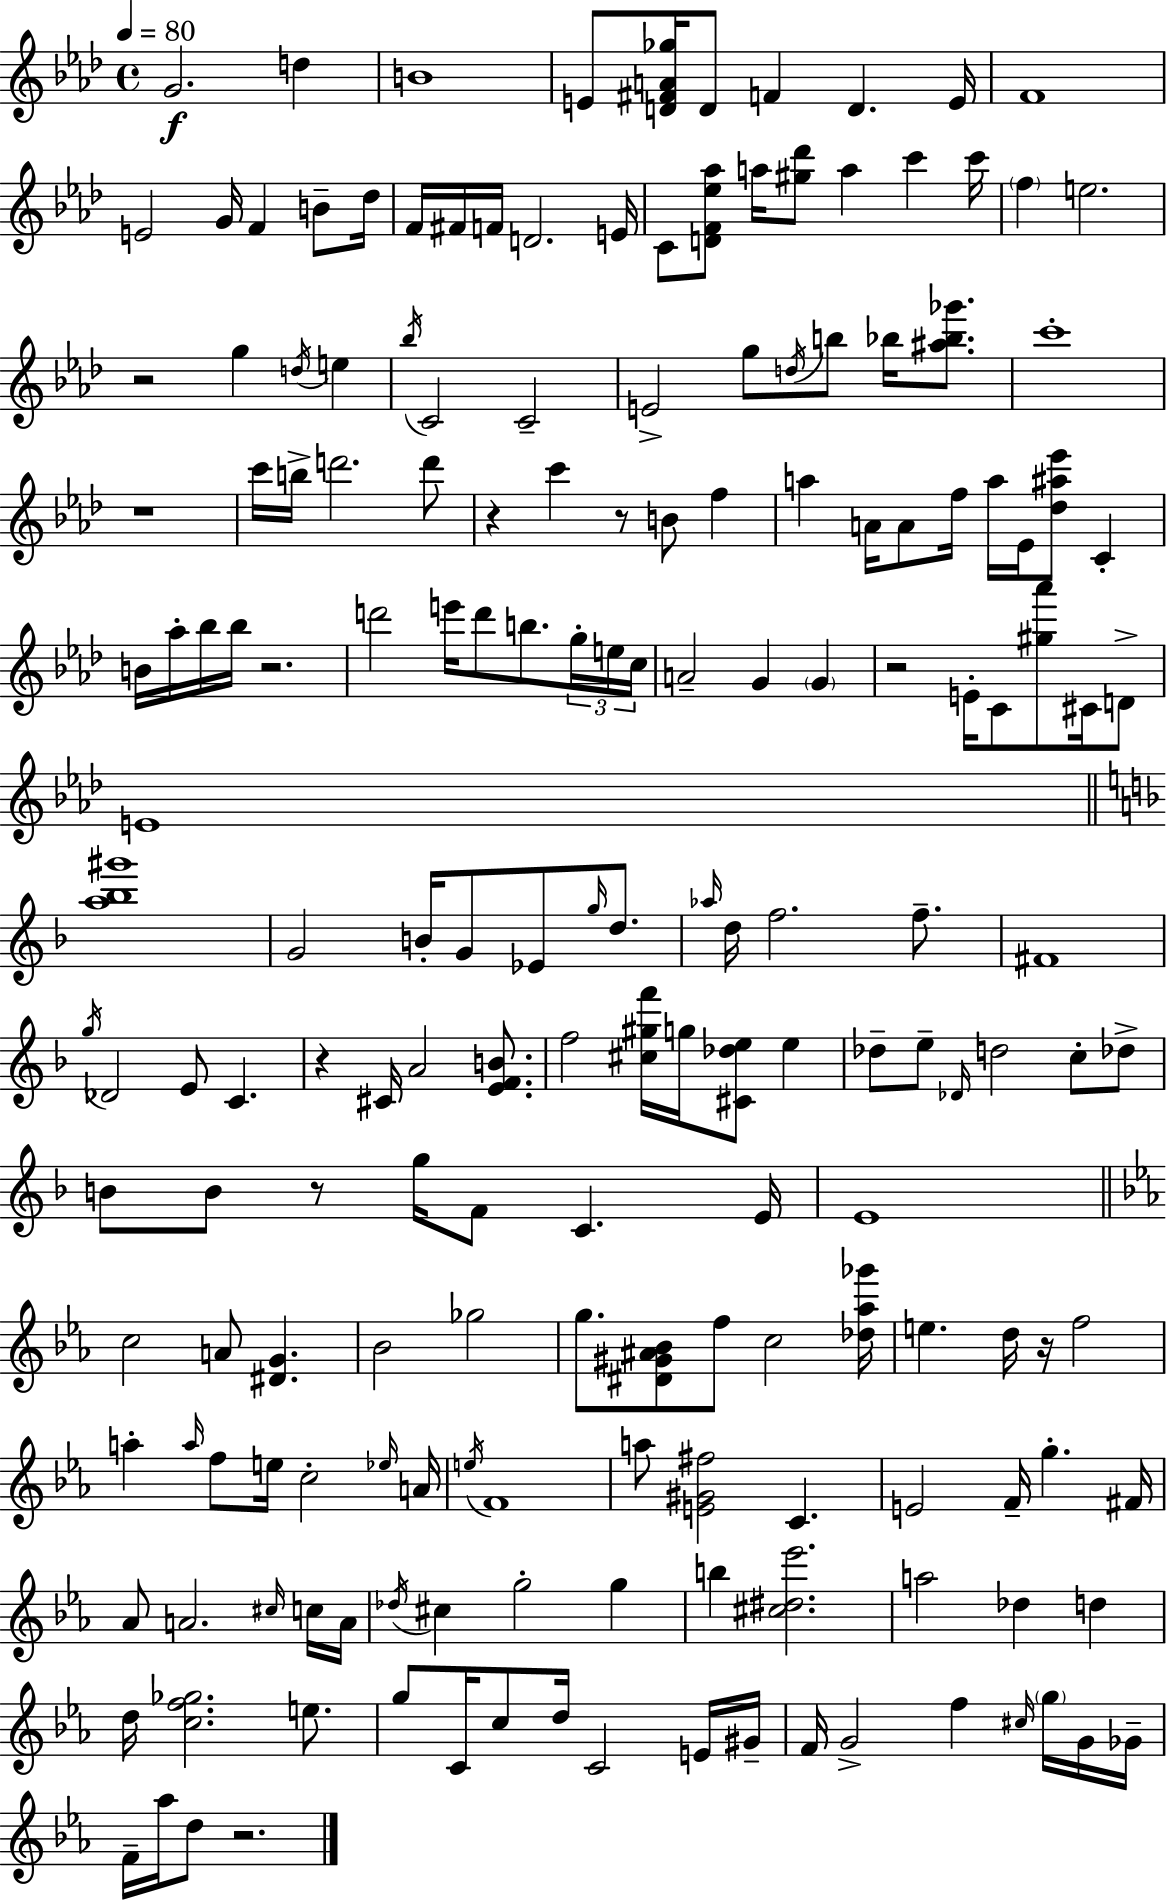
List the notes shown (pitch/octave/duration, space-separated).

G4/h. D5/q B4/w E4/e [D4,F#4,A4,Gb5]/s D4/e F4/q D4/q. E4/s F4/w E4/h G4/s F4/q B4/e Db5/s F4/s F#4/s F4/s D4/h. E4/s C4/e [D4,F4,Eb5,Ab5]/e A5/s [G#5,Db6]/e A5/q C6/q C6/s F5/q E5/h. R/h G5/q {D5/s} E5/q {Bb5/s} C4/h C4/h E4/h G5/e {D5/s} B5/e Bb5/s [A#5,Bb5,Gb6]/e. C6/w R/w C6/s B5/s D6/h. D6/e R/q C6/q R/e B4/e F5/q A5/q A4/s A4/e F5/s A5/s Eb4/s [Db5,A#5,Eb6]/e C4/q B4/s Ab5/s Bb5/s Bb5/s R/h. D6/h E6/s D6/e B5/e. 3(G5/s E5/s C5/s) A4/h G4/q G4/q R/h E4/s C4/e [G#5,Ab6]/e C#4/s D4/e E4/w [A5,Bb5,G#6]/w G4/h B4/s G4/e Eb4/e {G5/s} D5/e. {Ab5/s} D5/s F5/h. F5/e. F#4/w {G5/s} Db4/h E4/e C4/q. R/q C#4/s A4/h [E4,F4,B4]/e. F5/h [C#5,G#5,F6]/s G5/s [C#4,Db5,E5]/e E5/q Db5/e E5/e {Db4/s} D5/h C5/e Db5/e B4/e B4/e R/e G5/s F4/e C4/q. E4/s E4/w C5/h A4/e [D#4,G4]/q. Bb4/h Gb5/h G5/e. [D#4,G#4,A#4,Bb4]/e F5/e C5/h [Db5,Ab5,Gb6]/s E5/q. D5/s R/s F5/h A5/q {A5/s} F5/e E5/s C5/h {Eb5/s} A4/s {E5/s} F4/w A5/e [E4,G#4,F#5]/h C4/q. E4/h F4/s G5/q. F#4/s Ab4/e A4/h. {C#5/s} C5/s A4/s {Db5/s} C#5/q G5/h G5/q B5/q [C#5,D#5,Eb6]/h. A5/h Db5/q D5/q D5/s [C5,F5,Gb5]/h. E5/e. G5/e C4/s C5/e D5/s C4/h E4/s G#4/s F4/s G4/h F5/q {C#5/s} G5/s G4/s Gb4/s F4/s Ab5/s D5/e R/h.